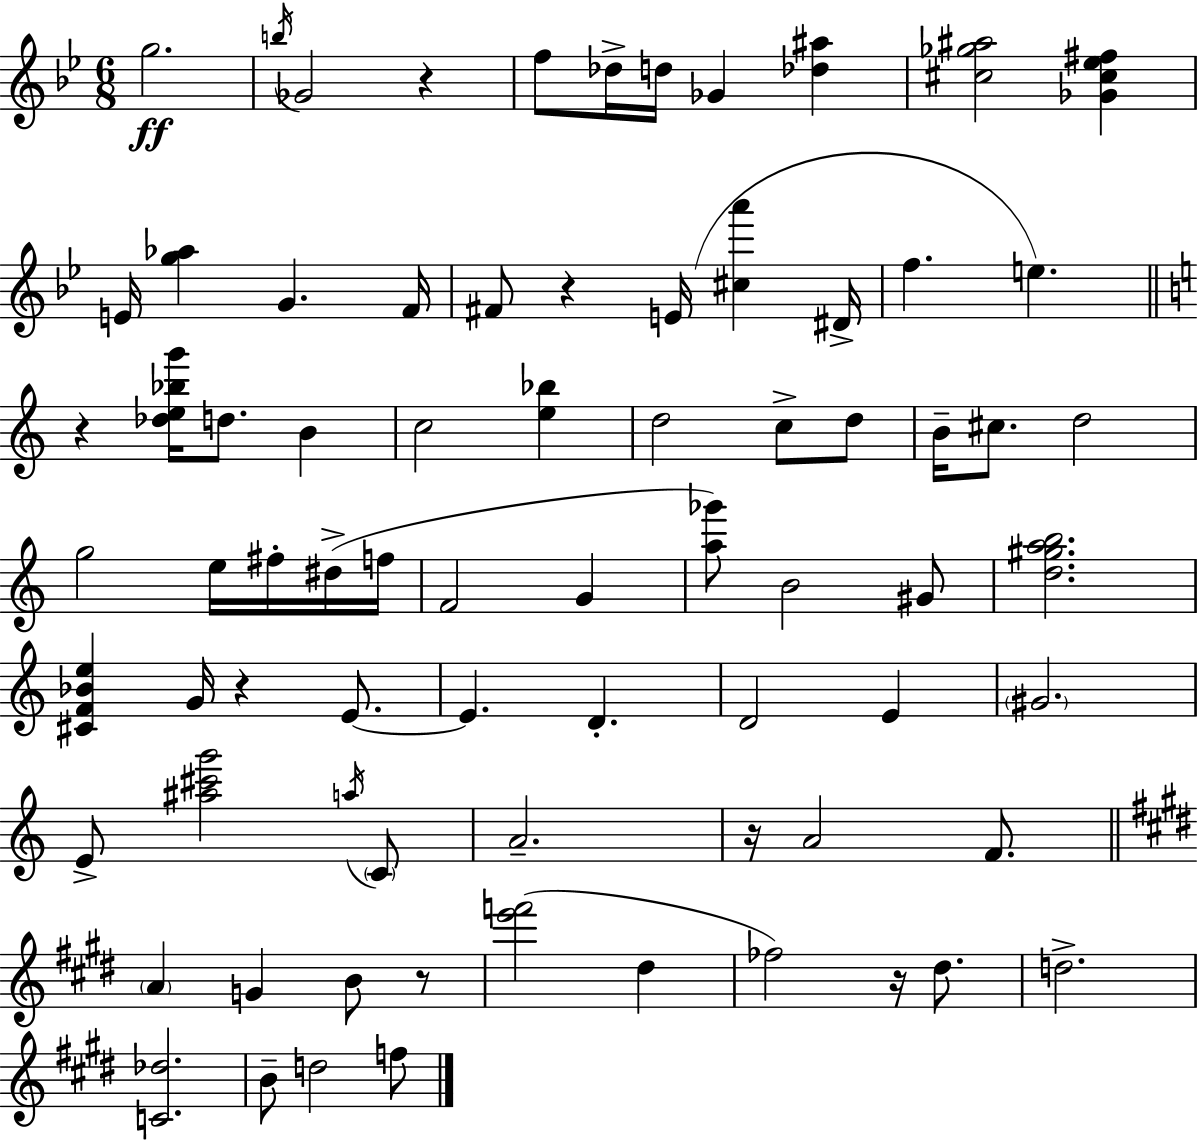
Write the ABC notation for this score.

X:1
T:
M:6/8
L:1/8
K:Bb
!ff!g6 | {/=b/2} _G4 z2 | f !accent!_d/2 =d/2 _G2 [_d^a]2 | [^c_g^a]4 [_G^ce^f]2 |
=E/2 [g_a]2 G3 F/2 | ^F z2 (=E/2 [^ca']2 !accent!^D/2 | f3 =e3) ||
K:C
z2 [_de_bg']/2 =d3/2 =B2 | c4 [e_b]2 | d4 !accent!c d | !tenuto!B/2 ^c3/2 d4 |
g4 e/2 .^f/2 (!accent!^d/2 =f/2 | F4 G2 | [a_g']) B4 ^G | [d^gab]6 |
[^CF_Be]2 G/2 z2 E3/2- | E3 .D3 | D4 E2 | ^G6 |
!accent!E [^a^c'g']4 {/=a/2} =C | !tenuto!A6 | z/2 A4 F3/2 ||
K:E
A2 =G2 B z | ([e'=f']4 d2 | _f4) z/2 d3/2 | !accent!=d6 |
[=C_d]6 | !tenuto!B =d4 =f |]